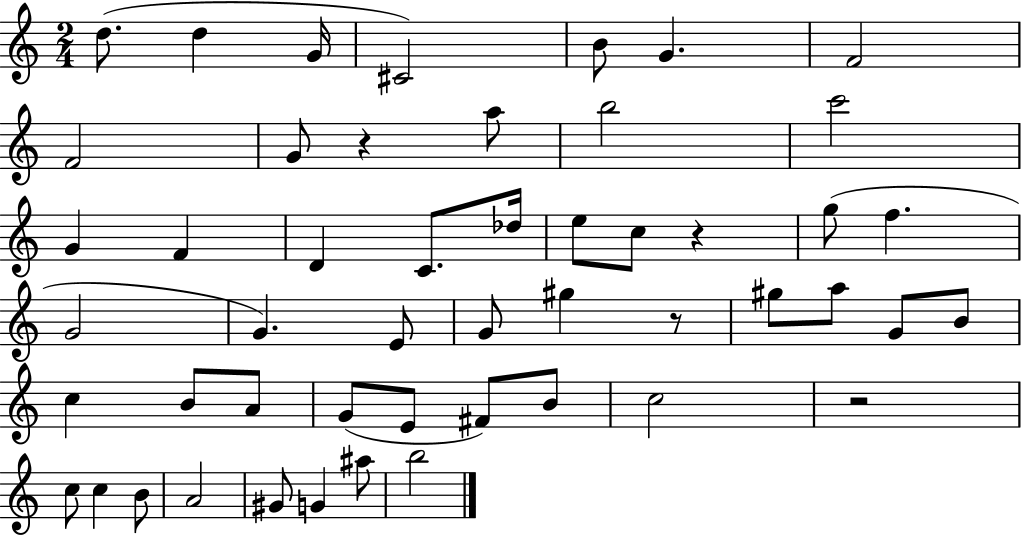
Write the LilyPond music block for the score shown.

{
  \clef treble
  \numericTimeSignature
  \time 2/4
  \key c \major
  d''8.( d''4 g'16 | cis'2) | b'8 g'4. | f'2 | \break f'2 | g'8 r4 a''8 | b''2 | c'''2 | \break g'4 f'4 | d'4 c'8. des''16 | e''8 c''8 r4 | g''8( f''4. | \break g'2 | g'4.) e'8 | g'8 gis''4 r8 | gis''8 a''8 g'8 b'8 | \break c''4 b'8 a'8 | g'8( e'8 fis'8) b'8 | c''2 | r2 | \break c''8 c''4 b'8 | a'2 | gis'8 g'4 ais''8 | b''2 | \break \bar "|."
}